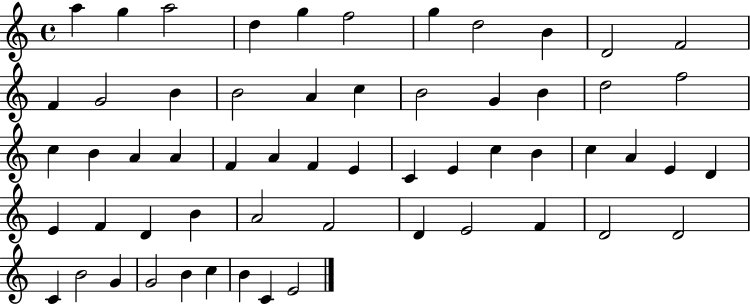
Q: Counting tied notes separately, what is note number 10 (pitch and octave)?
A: D4